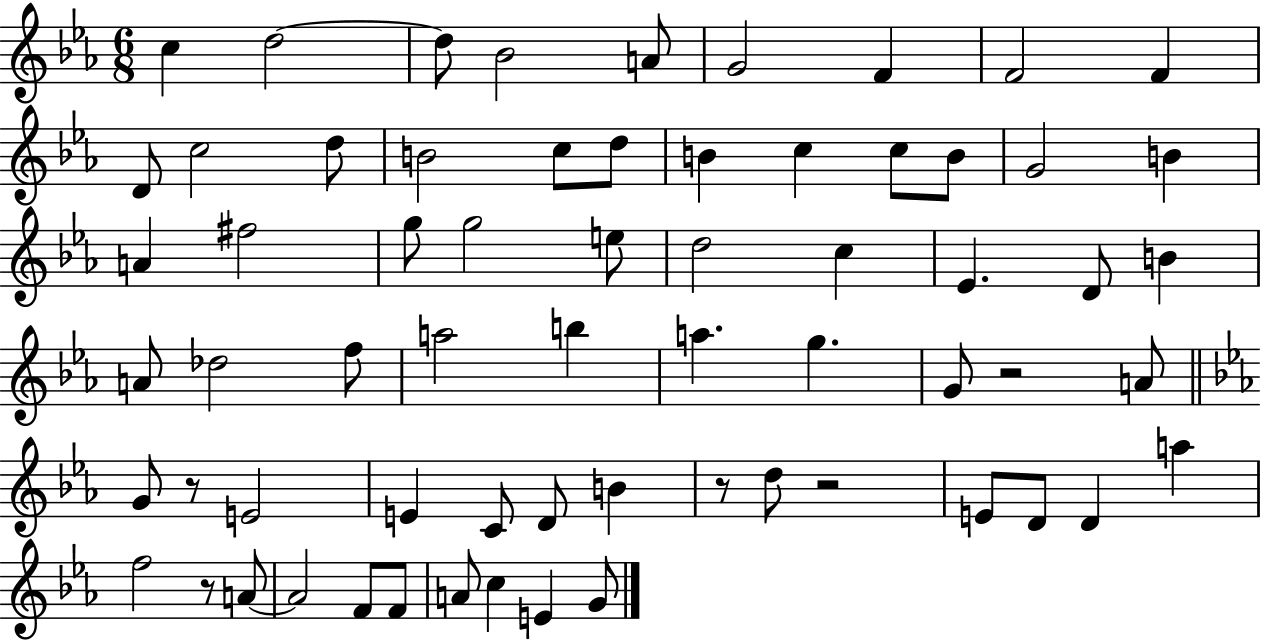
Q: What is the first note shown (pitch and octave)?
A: C5